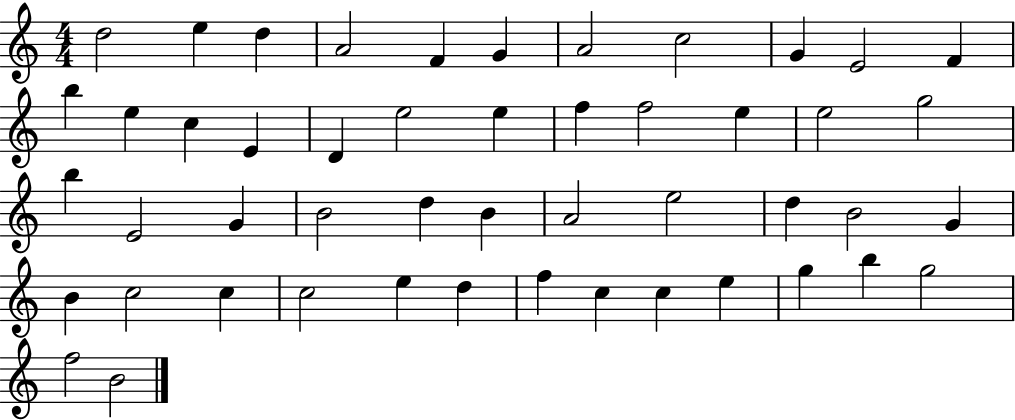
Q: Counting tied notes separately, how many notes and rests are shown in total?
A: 49